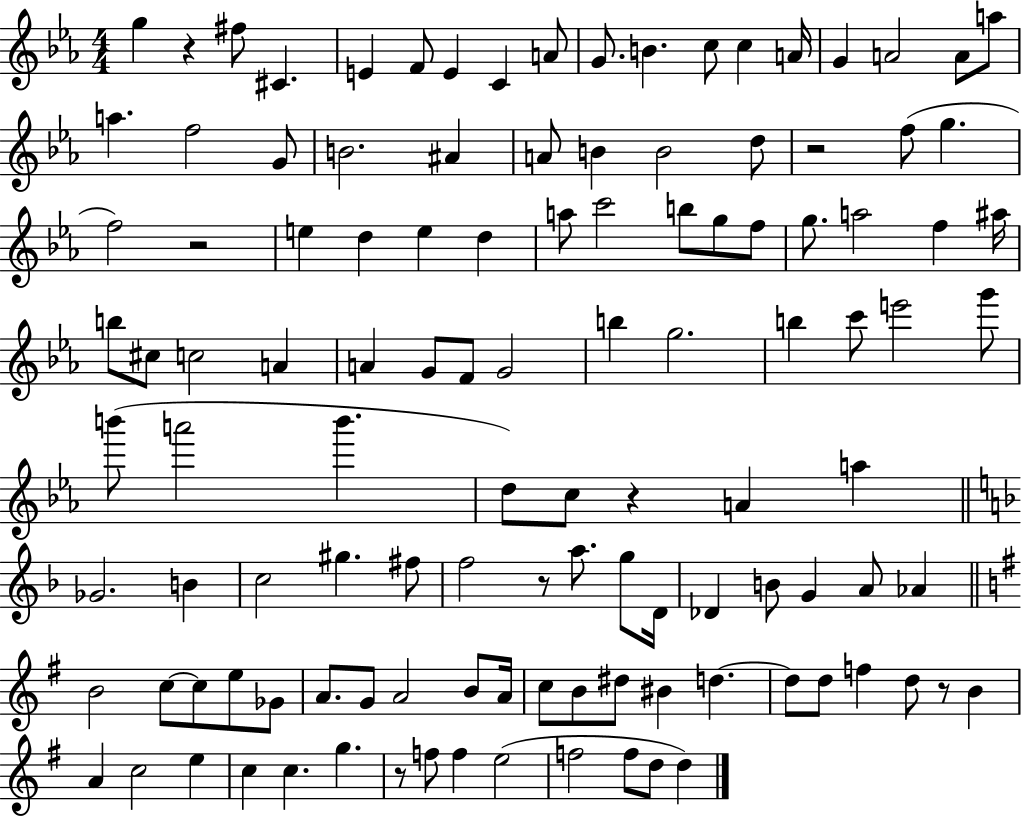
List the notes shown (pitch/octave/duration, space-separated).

G5/q R/q F#5/e C#4/q. E4/q F4/e E4/q C4/q A4/e G4/e. B4/q. C5/e C5/q A4/s G4/q A4/h A4/e A5/e A5/q. F5/h G4/e B4/h. A#4/q A4/e B4/q B4/h D5/e R/h F5/e G5/q. F5/h R/h E5/q D5/q E5/q D5/q A5/e C6/h B5/e G5/e F5/e G5/e. A5/h F5/q A#5/s B5/e C#5/e C5/h A4/q A4/q G4/e F4/e G4/h B5/q G5/h. B5/q C6/e E6/h G6/e B6/e A6/h B6/q. D5/e C5/e R/q A4/q A5/q Gb4/h. B4/q C5/h G#5/q. F#5/e F5/h R/e A5/e. G5/e D4/s Db4/q B4/e G4/q A4/e Ab4/q B4/h C5/e C5/e E5/e Gb4/e A4/e. G4/e A4/h B4/e A4/s C5/e B4/e D#5/e B#4/q D5/q. D5/e D5/e F5/q D5/e R/e B4/q A4/q C5/h E5/q C5/q C5/q. G5/q. R/e F5/e F5/q E5/h F5/h F5/e D5/e D5/q